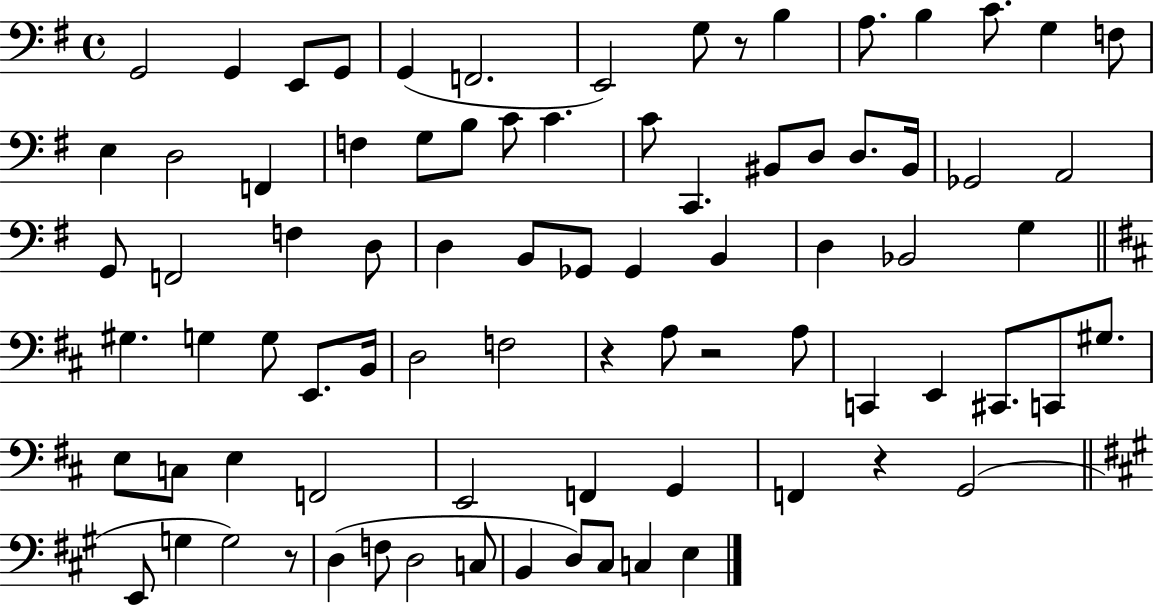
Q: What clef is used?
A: bass